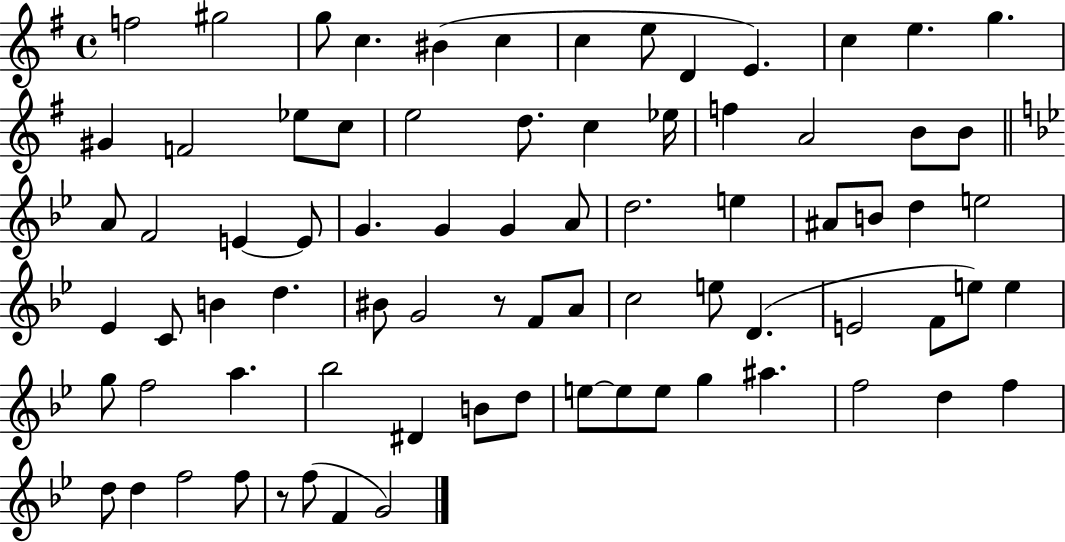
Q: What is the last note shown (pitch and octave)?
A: G4